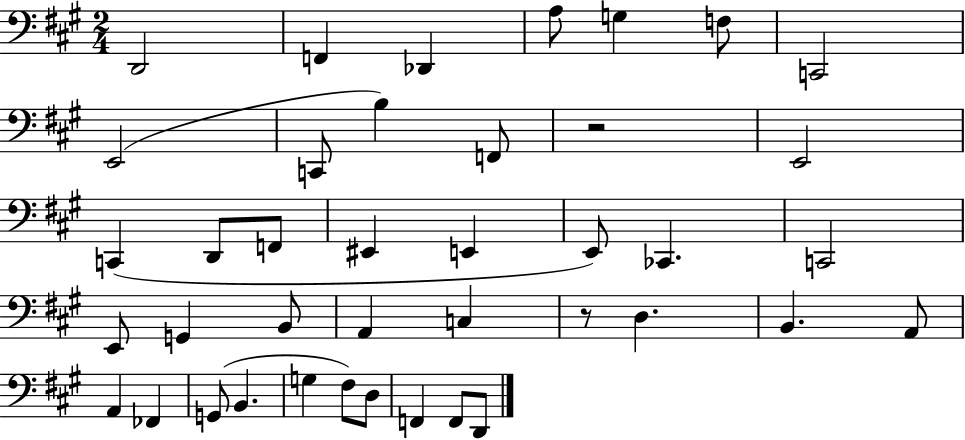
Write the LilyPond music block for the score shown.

{
  \clef bass
  \numericTimeSignature
  \time 2/4
  \key a \major
  d,2 | f,4 des,4 | a8 g4 f8 | c,2 | \break e,2( | c,8 b4) f,8 | r2 | e,2 | \break c,4( d,8 f,8 | eis,4 e,4 | e,8) ces,4. | c,2 | \break e,8 g,4 b,8 | a,4 c4 | r8 d4. | b,4. a,8 | \break a,4 fes,4 | g,8( b,4. | g4 fis8) d8 | f,4 f,8 d,8 | \break \bar "|."
}